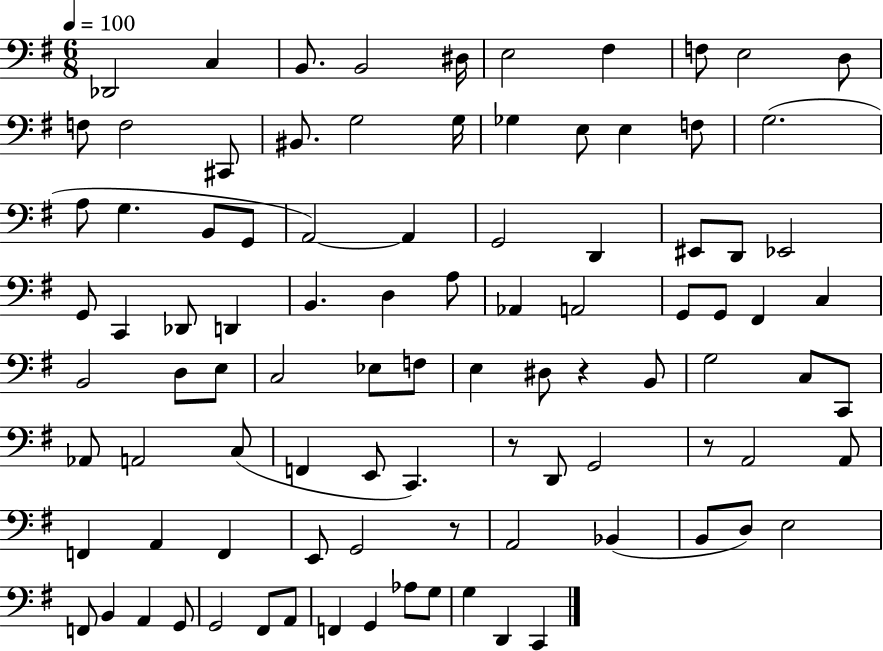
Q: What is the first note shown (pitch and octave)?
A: Db2